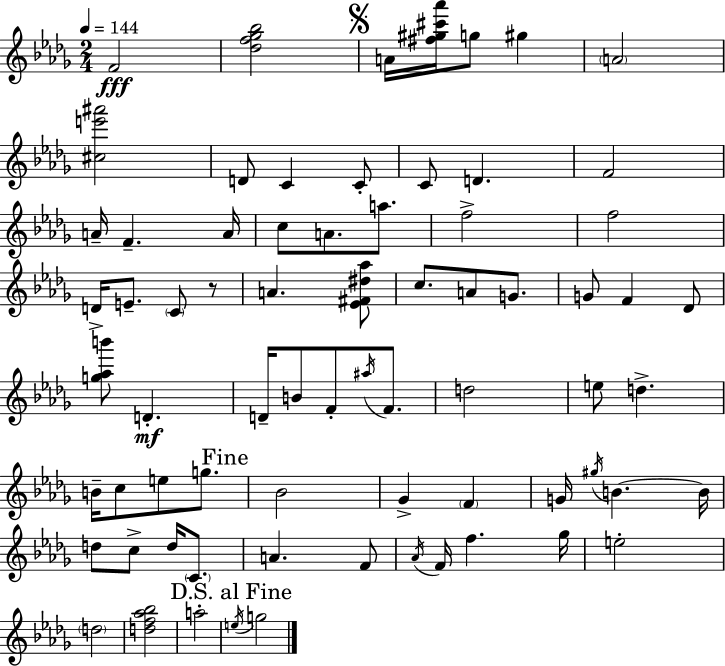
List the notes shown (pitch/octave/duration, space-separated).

F4/h [Db5,F5,Gb5,Bb5]/h A4/s [F#5,G#5,C#6,Ab6]/s G5/e G#5/q A4/h [C#5,E6,A#6]/h D4/e C4/q C4/e C4/e D4/q. F4/h A4/s F4/q. A4/s C5/e A4/e. A5/e. F5/h F5/h D4/s E4/e. C4/e R/e A4/q. [Eb4,F#4,D#5,Ab5]/e C5/e. A4/e G4/e. G4/e F4/q Db4/e [G5,Ab5,B6]/e D4/q. D4/s B4/e F4/e {A#5/s} F4/e. D5/h E5/e D5/q. B4/s C5/e E5/e G5/e. Bb4/h Gb4/q F4/q G4/s {G#5/s} B4/q. B4/s D5/e C5/e D5/s C4/e. A4/q. F4/e {Ab4/s} F4/s F5/q. Gb5/s E5/h D5/h [D5,F5,Ab5,Bb5]/h A5/h {E5/s} G5/h